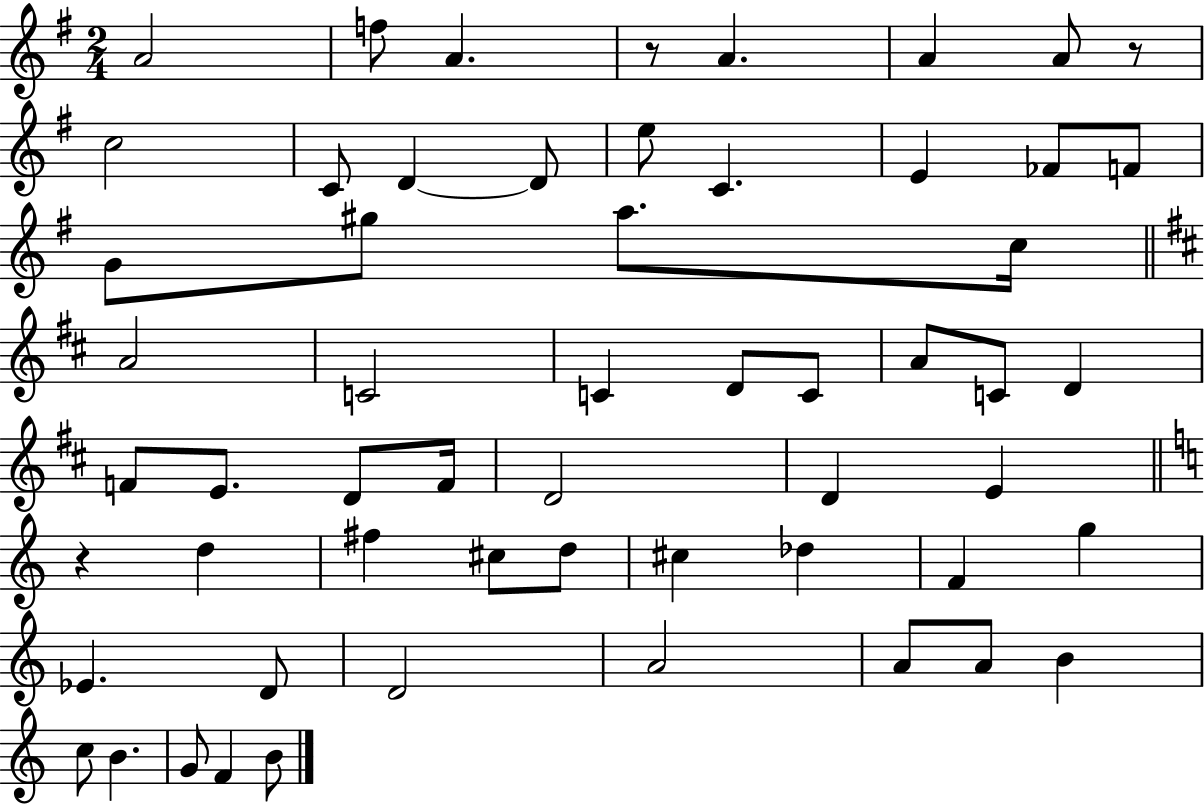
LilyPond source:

{
  \clef treble
  \numericTimeSignature
  \time 2/4
  \key g \major
  a'2 | f''8 a'4. | r8 a'4. | a'4 a'8 r8 | \break c''2 | c'8 d'4~ d'8 | e''8 c'4. | e'4 fes'8 f'8 | \break g'8 gis''8 a''8. c''16 | \bar "||" \break \key d \major a'2 | c'2 | c'4 d'8 c'8 | a'8 c'8 d'4 | \break f'8 e'8. d'8 f'16 | d'2 | d'4 e'4 | \bar "||" \break \key a \minor r4 d''4 | fis''4 cis''8 d''8 | cis''4 des''4 | f'4 g''4 | \break ees'4. d'8 | d'2 | a'2 | a'8 a'8 b'4 | \break c''8 b'4. | g'8 f'4 b'8 | \bar "|."
}